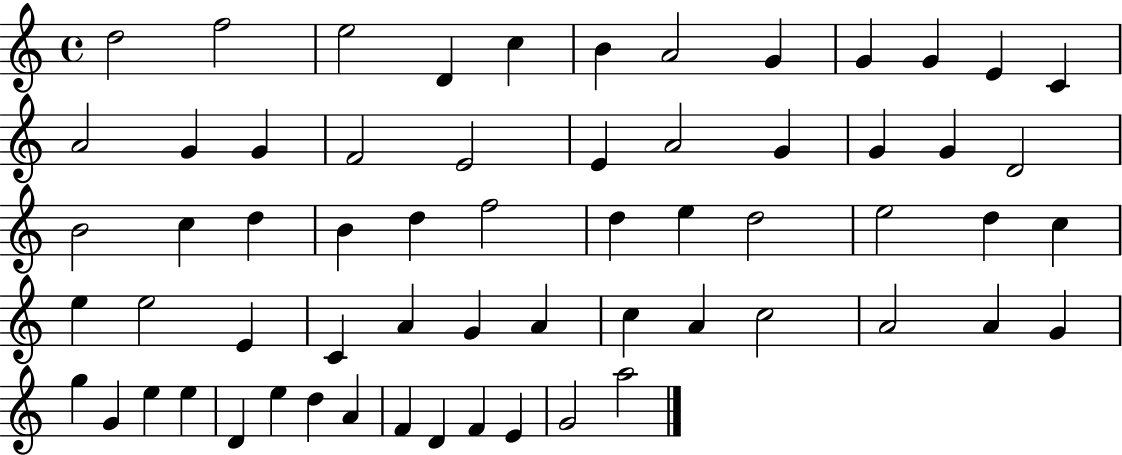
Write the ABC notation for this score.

X:1
T:
M:C
L:1/8
K:C
d4 f4 | e4 D2 c2 | B2 A4 G2 | G2 G2 E2 C2 |
A4 G2 G2 | F4 E4 | E2 A4 G2 | G2 G2 D4 |
B4 c2 d2 | B2 d2 f4 | d2 e2 d4 | e4 d2 c2 |
e2 e4 E2 | C2 A2 G2 A2 | c2 A2 c4 | A4 A2 G2 |
g2 G2 e2 e2 | D2 e2 d2 A2 | F2 D2 F2 E2 | G4 a4 |]